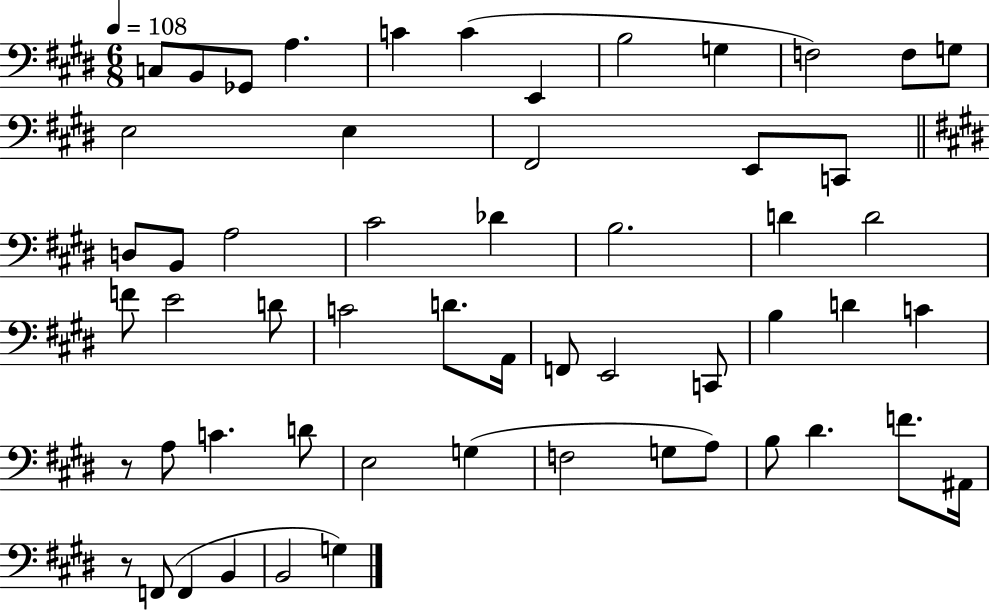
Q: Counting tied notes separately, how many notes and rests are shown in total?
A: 56